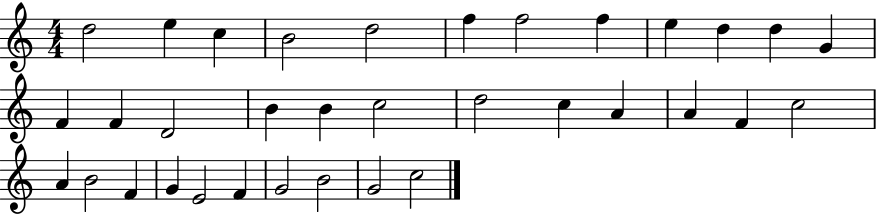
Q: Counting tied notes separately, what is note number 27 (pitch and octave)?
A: F4